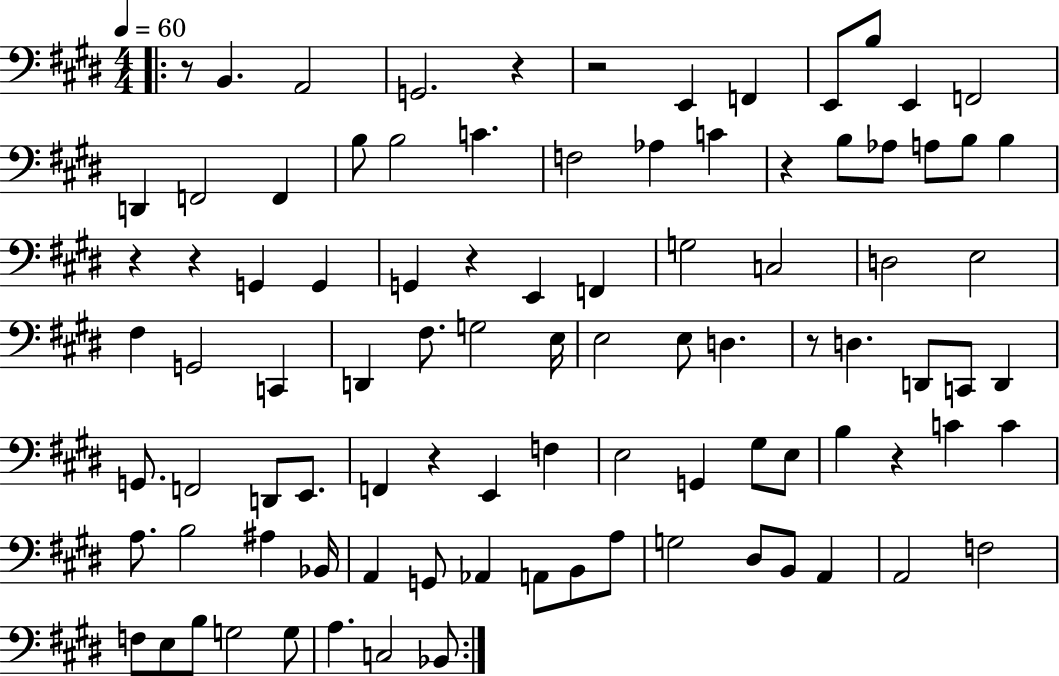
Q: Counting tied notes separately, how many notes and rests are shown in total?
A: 94